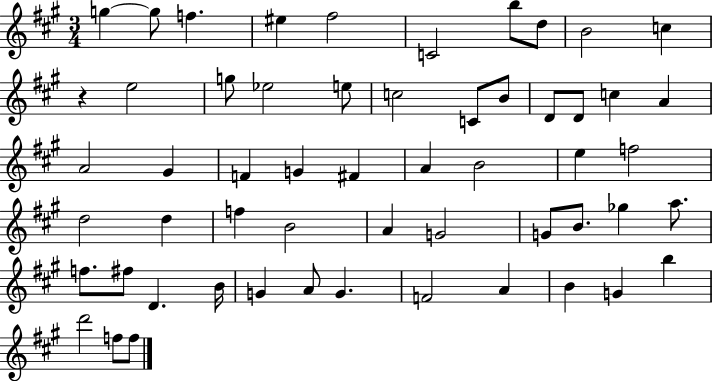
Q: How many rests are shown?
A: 1